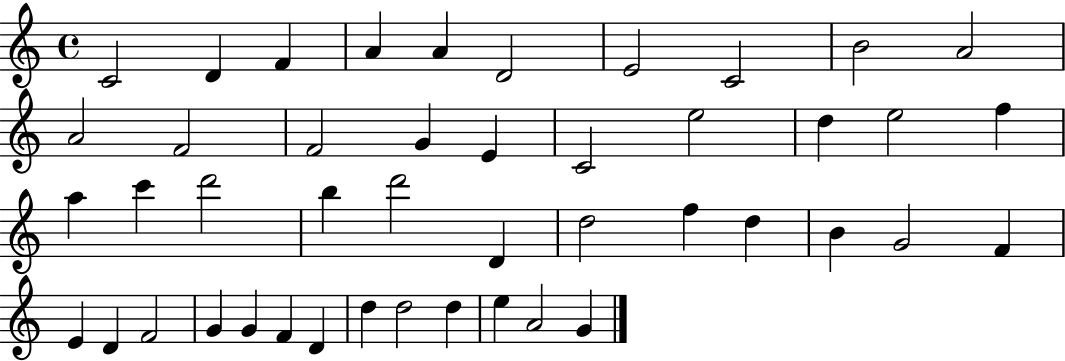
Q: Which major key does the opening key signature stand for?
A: C major